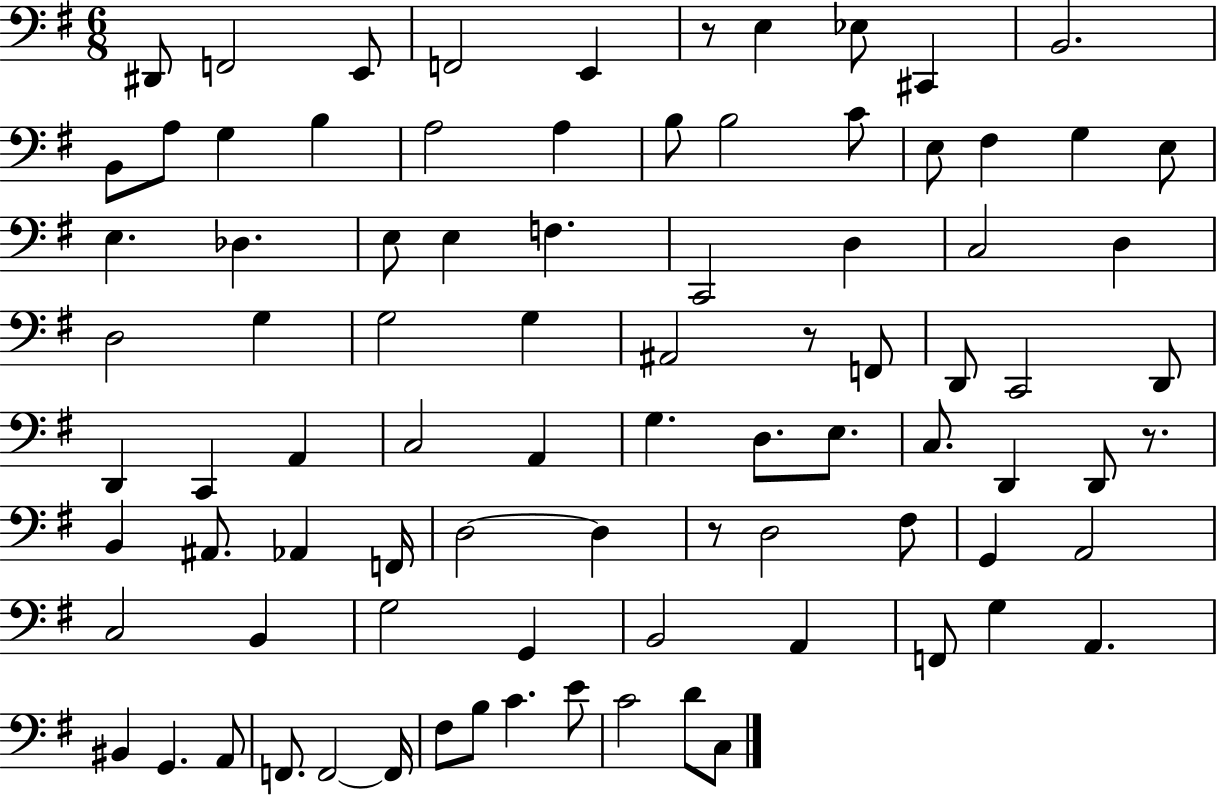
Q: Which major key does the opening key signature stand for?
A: G major